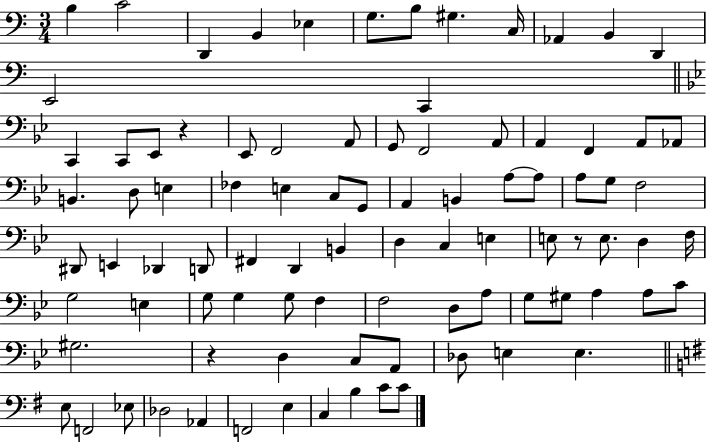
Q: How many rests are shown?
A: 3